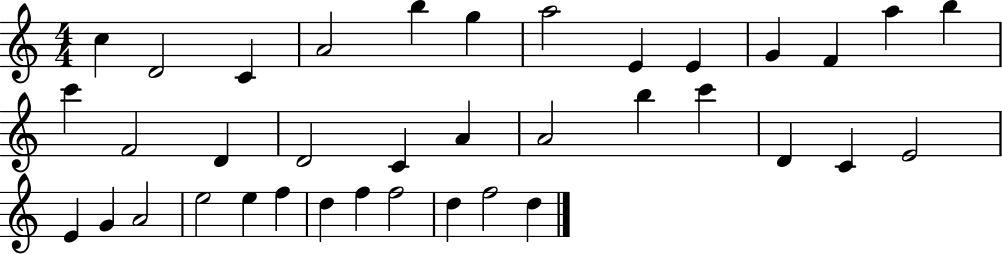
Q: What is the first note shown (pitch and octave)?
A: C5